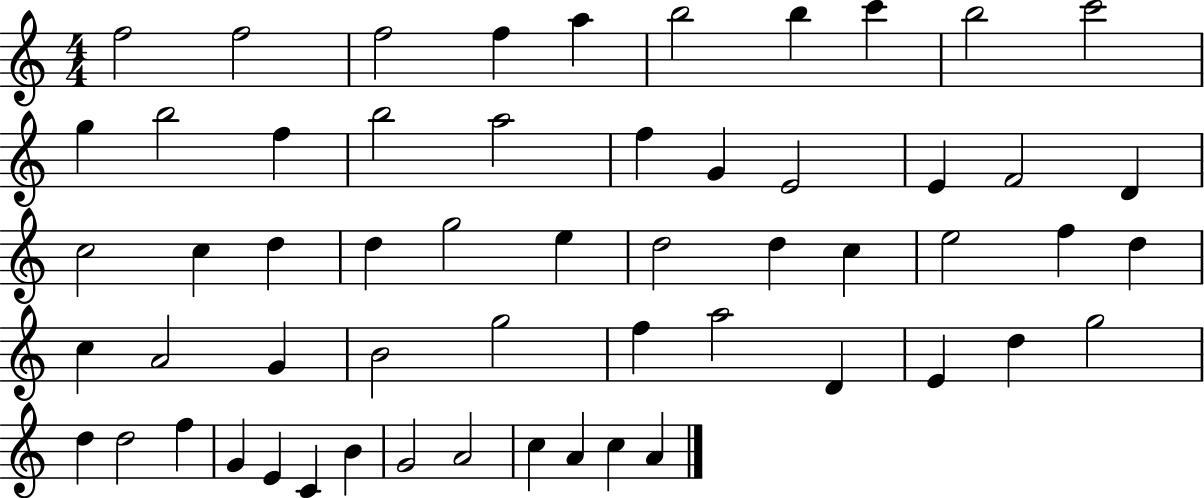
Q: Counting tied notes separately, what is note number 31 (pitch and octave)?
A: E5